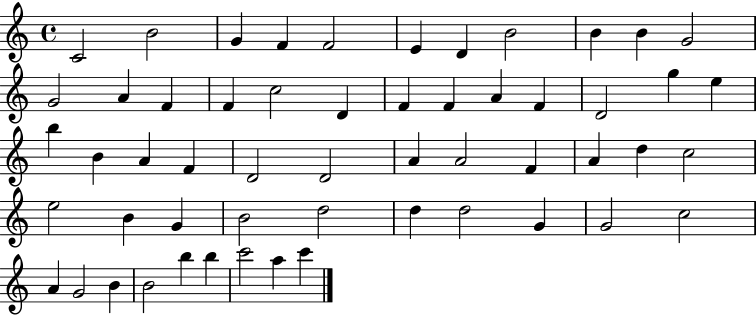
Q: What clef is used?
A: treble